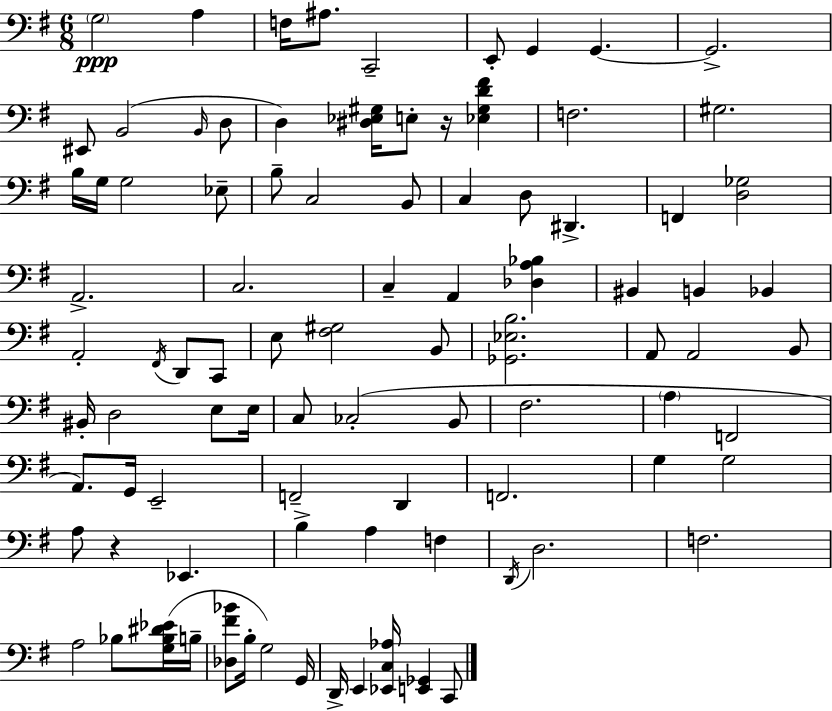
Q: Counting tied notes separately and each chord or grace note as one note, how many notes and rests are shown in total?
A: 91